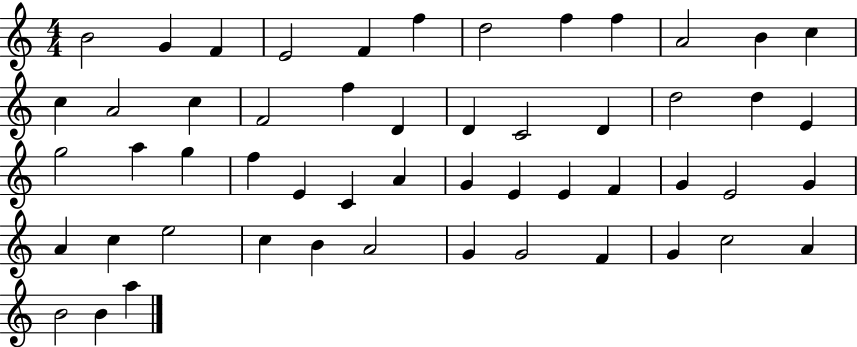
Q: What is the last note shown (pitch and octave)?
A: A5